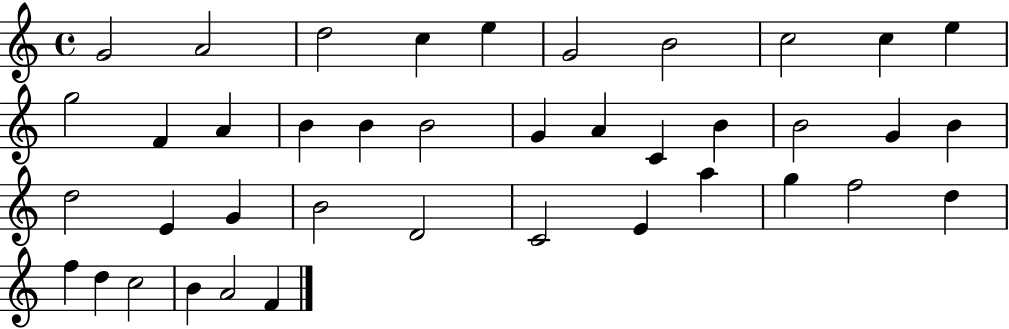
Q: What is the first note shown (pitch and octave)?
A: G4